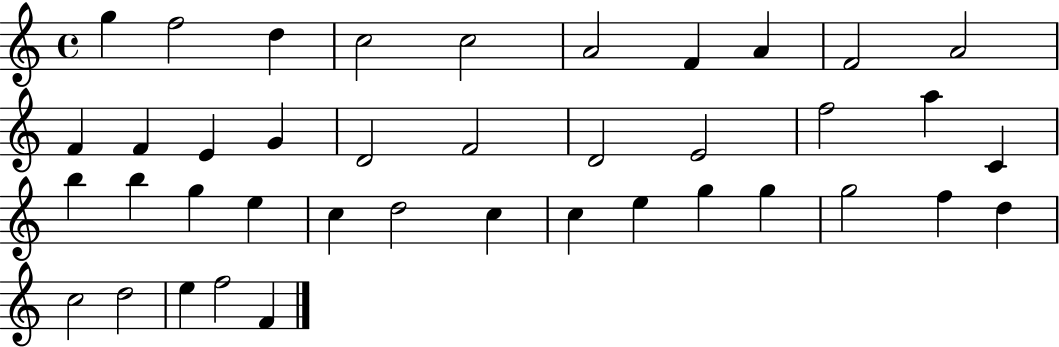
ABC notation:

X:1
T:
M:C
L:1/8
K:C
g2 f4 d2 | c4 c4 | A4 F2 A2 | F4 A4 |
F2 F2 E2 G2 | D4 F4 | D4 E4 | f4 a2 C2 |
b2 b2 g2 e2 | c2 d4 c2 | c2 e2 g2 g2 | g4 f2 d2 |
c4 d4 | e2 f4 F2 |]